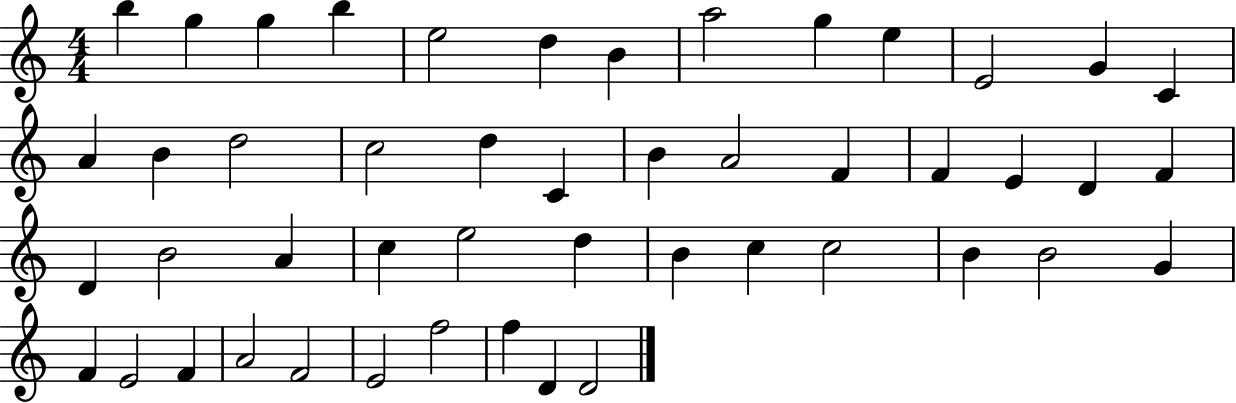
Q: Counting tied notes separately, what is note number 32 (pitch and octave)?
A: D5